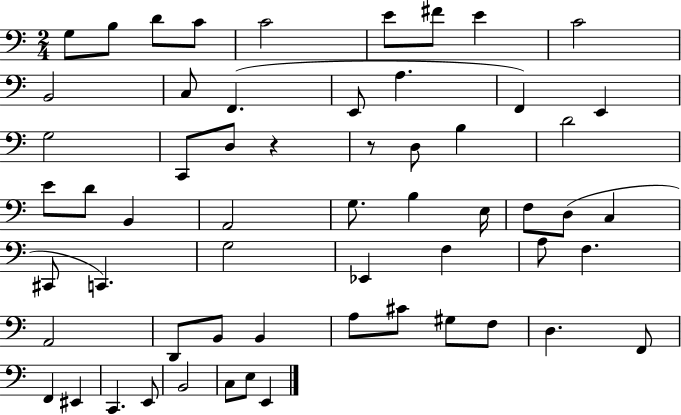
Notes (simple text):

G3/e B3/e D4/e C4/e C4/h E4/e F#4/e E4/q C4/h B2/h C3/e F2/q. E2/e A3/q. F2/q E2/q G3/h C2/e D3/e R/q R/e D3/e B3/q D4/h E4/e D4/e B2/q A2/h G3/e. B3/q E3/s F3/e D3/e C3/q C#2/e C2/q. G3/h Eb2/q F3/q A3/e F3/q. A2/h D2/e B2/e B2/q A3/e C#4/e G#3/e F3/e D3/q. F2/e F2/q E#2/q C2/q. E2/e B2/h C3/e E3/e E2/q